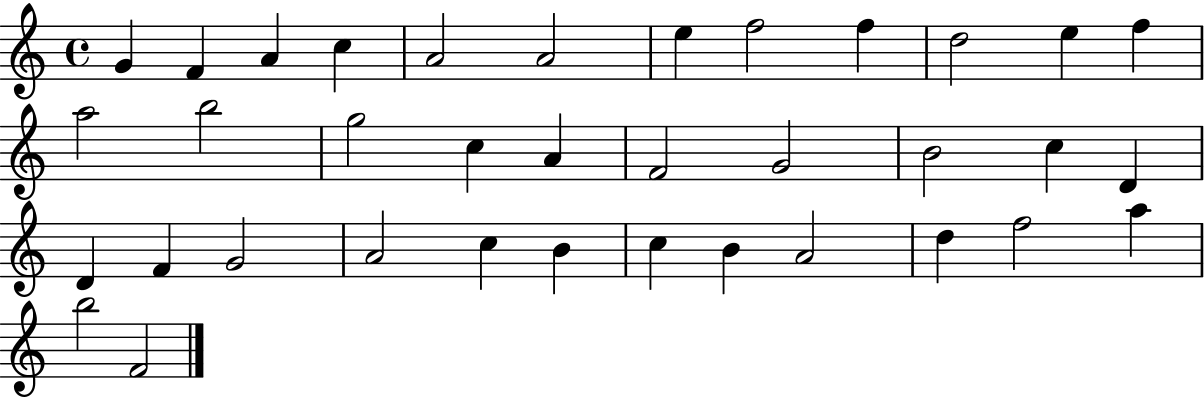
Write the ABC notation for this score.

X:1
T:
M:C
L:1/8
K:C
G2 F2 A2 c2 | A4 A4 | e2 f4 f2 | d4 e2 f2 |
a4 b4 | g4 c2 A2 | F4 G4 | B4 c2 D2 |
D2 F2 G4 | A4 c2 B2 | c2 B2 A4 | d2 f4 a2 |
b4 F4 |]